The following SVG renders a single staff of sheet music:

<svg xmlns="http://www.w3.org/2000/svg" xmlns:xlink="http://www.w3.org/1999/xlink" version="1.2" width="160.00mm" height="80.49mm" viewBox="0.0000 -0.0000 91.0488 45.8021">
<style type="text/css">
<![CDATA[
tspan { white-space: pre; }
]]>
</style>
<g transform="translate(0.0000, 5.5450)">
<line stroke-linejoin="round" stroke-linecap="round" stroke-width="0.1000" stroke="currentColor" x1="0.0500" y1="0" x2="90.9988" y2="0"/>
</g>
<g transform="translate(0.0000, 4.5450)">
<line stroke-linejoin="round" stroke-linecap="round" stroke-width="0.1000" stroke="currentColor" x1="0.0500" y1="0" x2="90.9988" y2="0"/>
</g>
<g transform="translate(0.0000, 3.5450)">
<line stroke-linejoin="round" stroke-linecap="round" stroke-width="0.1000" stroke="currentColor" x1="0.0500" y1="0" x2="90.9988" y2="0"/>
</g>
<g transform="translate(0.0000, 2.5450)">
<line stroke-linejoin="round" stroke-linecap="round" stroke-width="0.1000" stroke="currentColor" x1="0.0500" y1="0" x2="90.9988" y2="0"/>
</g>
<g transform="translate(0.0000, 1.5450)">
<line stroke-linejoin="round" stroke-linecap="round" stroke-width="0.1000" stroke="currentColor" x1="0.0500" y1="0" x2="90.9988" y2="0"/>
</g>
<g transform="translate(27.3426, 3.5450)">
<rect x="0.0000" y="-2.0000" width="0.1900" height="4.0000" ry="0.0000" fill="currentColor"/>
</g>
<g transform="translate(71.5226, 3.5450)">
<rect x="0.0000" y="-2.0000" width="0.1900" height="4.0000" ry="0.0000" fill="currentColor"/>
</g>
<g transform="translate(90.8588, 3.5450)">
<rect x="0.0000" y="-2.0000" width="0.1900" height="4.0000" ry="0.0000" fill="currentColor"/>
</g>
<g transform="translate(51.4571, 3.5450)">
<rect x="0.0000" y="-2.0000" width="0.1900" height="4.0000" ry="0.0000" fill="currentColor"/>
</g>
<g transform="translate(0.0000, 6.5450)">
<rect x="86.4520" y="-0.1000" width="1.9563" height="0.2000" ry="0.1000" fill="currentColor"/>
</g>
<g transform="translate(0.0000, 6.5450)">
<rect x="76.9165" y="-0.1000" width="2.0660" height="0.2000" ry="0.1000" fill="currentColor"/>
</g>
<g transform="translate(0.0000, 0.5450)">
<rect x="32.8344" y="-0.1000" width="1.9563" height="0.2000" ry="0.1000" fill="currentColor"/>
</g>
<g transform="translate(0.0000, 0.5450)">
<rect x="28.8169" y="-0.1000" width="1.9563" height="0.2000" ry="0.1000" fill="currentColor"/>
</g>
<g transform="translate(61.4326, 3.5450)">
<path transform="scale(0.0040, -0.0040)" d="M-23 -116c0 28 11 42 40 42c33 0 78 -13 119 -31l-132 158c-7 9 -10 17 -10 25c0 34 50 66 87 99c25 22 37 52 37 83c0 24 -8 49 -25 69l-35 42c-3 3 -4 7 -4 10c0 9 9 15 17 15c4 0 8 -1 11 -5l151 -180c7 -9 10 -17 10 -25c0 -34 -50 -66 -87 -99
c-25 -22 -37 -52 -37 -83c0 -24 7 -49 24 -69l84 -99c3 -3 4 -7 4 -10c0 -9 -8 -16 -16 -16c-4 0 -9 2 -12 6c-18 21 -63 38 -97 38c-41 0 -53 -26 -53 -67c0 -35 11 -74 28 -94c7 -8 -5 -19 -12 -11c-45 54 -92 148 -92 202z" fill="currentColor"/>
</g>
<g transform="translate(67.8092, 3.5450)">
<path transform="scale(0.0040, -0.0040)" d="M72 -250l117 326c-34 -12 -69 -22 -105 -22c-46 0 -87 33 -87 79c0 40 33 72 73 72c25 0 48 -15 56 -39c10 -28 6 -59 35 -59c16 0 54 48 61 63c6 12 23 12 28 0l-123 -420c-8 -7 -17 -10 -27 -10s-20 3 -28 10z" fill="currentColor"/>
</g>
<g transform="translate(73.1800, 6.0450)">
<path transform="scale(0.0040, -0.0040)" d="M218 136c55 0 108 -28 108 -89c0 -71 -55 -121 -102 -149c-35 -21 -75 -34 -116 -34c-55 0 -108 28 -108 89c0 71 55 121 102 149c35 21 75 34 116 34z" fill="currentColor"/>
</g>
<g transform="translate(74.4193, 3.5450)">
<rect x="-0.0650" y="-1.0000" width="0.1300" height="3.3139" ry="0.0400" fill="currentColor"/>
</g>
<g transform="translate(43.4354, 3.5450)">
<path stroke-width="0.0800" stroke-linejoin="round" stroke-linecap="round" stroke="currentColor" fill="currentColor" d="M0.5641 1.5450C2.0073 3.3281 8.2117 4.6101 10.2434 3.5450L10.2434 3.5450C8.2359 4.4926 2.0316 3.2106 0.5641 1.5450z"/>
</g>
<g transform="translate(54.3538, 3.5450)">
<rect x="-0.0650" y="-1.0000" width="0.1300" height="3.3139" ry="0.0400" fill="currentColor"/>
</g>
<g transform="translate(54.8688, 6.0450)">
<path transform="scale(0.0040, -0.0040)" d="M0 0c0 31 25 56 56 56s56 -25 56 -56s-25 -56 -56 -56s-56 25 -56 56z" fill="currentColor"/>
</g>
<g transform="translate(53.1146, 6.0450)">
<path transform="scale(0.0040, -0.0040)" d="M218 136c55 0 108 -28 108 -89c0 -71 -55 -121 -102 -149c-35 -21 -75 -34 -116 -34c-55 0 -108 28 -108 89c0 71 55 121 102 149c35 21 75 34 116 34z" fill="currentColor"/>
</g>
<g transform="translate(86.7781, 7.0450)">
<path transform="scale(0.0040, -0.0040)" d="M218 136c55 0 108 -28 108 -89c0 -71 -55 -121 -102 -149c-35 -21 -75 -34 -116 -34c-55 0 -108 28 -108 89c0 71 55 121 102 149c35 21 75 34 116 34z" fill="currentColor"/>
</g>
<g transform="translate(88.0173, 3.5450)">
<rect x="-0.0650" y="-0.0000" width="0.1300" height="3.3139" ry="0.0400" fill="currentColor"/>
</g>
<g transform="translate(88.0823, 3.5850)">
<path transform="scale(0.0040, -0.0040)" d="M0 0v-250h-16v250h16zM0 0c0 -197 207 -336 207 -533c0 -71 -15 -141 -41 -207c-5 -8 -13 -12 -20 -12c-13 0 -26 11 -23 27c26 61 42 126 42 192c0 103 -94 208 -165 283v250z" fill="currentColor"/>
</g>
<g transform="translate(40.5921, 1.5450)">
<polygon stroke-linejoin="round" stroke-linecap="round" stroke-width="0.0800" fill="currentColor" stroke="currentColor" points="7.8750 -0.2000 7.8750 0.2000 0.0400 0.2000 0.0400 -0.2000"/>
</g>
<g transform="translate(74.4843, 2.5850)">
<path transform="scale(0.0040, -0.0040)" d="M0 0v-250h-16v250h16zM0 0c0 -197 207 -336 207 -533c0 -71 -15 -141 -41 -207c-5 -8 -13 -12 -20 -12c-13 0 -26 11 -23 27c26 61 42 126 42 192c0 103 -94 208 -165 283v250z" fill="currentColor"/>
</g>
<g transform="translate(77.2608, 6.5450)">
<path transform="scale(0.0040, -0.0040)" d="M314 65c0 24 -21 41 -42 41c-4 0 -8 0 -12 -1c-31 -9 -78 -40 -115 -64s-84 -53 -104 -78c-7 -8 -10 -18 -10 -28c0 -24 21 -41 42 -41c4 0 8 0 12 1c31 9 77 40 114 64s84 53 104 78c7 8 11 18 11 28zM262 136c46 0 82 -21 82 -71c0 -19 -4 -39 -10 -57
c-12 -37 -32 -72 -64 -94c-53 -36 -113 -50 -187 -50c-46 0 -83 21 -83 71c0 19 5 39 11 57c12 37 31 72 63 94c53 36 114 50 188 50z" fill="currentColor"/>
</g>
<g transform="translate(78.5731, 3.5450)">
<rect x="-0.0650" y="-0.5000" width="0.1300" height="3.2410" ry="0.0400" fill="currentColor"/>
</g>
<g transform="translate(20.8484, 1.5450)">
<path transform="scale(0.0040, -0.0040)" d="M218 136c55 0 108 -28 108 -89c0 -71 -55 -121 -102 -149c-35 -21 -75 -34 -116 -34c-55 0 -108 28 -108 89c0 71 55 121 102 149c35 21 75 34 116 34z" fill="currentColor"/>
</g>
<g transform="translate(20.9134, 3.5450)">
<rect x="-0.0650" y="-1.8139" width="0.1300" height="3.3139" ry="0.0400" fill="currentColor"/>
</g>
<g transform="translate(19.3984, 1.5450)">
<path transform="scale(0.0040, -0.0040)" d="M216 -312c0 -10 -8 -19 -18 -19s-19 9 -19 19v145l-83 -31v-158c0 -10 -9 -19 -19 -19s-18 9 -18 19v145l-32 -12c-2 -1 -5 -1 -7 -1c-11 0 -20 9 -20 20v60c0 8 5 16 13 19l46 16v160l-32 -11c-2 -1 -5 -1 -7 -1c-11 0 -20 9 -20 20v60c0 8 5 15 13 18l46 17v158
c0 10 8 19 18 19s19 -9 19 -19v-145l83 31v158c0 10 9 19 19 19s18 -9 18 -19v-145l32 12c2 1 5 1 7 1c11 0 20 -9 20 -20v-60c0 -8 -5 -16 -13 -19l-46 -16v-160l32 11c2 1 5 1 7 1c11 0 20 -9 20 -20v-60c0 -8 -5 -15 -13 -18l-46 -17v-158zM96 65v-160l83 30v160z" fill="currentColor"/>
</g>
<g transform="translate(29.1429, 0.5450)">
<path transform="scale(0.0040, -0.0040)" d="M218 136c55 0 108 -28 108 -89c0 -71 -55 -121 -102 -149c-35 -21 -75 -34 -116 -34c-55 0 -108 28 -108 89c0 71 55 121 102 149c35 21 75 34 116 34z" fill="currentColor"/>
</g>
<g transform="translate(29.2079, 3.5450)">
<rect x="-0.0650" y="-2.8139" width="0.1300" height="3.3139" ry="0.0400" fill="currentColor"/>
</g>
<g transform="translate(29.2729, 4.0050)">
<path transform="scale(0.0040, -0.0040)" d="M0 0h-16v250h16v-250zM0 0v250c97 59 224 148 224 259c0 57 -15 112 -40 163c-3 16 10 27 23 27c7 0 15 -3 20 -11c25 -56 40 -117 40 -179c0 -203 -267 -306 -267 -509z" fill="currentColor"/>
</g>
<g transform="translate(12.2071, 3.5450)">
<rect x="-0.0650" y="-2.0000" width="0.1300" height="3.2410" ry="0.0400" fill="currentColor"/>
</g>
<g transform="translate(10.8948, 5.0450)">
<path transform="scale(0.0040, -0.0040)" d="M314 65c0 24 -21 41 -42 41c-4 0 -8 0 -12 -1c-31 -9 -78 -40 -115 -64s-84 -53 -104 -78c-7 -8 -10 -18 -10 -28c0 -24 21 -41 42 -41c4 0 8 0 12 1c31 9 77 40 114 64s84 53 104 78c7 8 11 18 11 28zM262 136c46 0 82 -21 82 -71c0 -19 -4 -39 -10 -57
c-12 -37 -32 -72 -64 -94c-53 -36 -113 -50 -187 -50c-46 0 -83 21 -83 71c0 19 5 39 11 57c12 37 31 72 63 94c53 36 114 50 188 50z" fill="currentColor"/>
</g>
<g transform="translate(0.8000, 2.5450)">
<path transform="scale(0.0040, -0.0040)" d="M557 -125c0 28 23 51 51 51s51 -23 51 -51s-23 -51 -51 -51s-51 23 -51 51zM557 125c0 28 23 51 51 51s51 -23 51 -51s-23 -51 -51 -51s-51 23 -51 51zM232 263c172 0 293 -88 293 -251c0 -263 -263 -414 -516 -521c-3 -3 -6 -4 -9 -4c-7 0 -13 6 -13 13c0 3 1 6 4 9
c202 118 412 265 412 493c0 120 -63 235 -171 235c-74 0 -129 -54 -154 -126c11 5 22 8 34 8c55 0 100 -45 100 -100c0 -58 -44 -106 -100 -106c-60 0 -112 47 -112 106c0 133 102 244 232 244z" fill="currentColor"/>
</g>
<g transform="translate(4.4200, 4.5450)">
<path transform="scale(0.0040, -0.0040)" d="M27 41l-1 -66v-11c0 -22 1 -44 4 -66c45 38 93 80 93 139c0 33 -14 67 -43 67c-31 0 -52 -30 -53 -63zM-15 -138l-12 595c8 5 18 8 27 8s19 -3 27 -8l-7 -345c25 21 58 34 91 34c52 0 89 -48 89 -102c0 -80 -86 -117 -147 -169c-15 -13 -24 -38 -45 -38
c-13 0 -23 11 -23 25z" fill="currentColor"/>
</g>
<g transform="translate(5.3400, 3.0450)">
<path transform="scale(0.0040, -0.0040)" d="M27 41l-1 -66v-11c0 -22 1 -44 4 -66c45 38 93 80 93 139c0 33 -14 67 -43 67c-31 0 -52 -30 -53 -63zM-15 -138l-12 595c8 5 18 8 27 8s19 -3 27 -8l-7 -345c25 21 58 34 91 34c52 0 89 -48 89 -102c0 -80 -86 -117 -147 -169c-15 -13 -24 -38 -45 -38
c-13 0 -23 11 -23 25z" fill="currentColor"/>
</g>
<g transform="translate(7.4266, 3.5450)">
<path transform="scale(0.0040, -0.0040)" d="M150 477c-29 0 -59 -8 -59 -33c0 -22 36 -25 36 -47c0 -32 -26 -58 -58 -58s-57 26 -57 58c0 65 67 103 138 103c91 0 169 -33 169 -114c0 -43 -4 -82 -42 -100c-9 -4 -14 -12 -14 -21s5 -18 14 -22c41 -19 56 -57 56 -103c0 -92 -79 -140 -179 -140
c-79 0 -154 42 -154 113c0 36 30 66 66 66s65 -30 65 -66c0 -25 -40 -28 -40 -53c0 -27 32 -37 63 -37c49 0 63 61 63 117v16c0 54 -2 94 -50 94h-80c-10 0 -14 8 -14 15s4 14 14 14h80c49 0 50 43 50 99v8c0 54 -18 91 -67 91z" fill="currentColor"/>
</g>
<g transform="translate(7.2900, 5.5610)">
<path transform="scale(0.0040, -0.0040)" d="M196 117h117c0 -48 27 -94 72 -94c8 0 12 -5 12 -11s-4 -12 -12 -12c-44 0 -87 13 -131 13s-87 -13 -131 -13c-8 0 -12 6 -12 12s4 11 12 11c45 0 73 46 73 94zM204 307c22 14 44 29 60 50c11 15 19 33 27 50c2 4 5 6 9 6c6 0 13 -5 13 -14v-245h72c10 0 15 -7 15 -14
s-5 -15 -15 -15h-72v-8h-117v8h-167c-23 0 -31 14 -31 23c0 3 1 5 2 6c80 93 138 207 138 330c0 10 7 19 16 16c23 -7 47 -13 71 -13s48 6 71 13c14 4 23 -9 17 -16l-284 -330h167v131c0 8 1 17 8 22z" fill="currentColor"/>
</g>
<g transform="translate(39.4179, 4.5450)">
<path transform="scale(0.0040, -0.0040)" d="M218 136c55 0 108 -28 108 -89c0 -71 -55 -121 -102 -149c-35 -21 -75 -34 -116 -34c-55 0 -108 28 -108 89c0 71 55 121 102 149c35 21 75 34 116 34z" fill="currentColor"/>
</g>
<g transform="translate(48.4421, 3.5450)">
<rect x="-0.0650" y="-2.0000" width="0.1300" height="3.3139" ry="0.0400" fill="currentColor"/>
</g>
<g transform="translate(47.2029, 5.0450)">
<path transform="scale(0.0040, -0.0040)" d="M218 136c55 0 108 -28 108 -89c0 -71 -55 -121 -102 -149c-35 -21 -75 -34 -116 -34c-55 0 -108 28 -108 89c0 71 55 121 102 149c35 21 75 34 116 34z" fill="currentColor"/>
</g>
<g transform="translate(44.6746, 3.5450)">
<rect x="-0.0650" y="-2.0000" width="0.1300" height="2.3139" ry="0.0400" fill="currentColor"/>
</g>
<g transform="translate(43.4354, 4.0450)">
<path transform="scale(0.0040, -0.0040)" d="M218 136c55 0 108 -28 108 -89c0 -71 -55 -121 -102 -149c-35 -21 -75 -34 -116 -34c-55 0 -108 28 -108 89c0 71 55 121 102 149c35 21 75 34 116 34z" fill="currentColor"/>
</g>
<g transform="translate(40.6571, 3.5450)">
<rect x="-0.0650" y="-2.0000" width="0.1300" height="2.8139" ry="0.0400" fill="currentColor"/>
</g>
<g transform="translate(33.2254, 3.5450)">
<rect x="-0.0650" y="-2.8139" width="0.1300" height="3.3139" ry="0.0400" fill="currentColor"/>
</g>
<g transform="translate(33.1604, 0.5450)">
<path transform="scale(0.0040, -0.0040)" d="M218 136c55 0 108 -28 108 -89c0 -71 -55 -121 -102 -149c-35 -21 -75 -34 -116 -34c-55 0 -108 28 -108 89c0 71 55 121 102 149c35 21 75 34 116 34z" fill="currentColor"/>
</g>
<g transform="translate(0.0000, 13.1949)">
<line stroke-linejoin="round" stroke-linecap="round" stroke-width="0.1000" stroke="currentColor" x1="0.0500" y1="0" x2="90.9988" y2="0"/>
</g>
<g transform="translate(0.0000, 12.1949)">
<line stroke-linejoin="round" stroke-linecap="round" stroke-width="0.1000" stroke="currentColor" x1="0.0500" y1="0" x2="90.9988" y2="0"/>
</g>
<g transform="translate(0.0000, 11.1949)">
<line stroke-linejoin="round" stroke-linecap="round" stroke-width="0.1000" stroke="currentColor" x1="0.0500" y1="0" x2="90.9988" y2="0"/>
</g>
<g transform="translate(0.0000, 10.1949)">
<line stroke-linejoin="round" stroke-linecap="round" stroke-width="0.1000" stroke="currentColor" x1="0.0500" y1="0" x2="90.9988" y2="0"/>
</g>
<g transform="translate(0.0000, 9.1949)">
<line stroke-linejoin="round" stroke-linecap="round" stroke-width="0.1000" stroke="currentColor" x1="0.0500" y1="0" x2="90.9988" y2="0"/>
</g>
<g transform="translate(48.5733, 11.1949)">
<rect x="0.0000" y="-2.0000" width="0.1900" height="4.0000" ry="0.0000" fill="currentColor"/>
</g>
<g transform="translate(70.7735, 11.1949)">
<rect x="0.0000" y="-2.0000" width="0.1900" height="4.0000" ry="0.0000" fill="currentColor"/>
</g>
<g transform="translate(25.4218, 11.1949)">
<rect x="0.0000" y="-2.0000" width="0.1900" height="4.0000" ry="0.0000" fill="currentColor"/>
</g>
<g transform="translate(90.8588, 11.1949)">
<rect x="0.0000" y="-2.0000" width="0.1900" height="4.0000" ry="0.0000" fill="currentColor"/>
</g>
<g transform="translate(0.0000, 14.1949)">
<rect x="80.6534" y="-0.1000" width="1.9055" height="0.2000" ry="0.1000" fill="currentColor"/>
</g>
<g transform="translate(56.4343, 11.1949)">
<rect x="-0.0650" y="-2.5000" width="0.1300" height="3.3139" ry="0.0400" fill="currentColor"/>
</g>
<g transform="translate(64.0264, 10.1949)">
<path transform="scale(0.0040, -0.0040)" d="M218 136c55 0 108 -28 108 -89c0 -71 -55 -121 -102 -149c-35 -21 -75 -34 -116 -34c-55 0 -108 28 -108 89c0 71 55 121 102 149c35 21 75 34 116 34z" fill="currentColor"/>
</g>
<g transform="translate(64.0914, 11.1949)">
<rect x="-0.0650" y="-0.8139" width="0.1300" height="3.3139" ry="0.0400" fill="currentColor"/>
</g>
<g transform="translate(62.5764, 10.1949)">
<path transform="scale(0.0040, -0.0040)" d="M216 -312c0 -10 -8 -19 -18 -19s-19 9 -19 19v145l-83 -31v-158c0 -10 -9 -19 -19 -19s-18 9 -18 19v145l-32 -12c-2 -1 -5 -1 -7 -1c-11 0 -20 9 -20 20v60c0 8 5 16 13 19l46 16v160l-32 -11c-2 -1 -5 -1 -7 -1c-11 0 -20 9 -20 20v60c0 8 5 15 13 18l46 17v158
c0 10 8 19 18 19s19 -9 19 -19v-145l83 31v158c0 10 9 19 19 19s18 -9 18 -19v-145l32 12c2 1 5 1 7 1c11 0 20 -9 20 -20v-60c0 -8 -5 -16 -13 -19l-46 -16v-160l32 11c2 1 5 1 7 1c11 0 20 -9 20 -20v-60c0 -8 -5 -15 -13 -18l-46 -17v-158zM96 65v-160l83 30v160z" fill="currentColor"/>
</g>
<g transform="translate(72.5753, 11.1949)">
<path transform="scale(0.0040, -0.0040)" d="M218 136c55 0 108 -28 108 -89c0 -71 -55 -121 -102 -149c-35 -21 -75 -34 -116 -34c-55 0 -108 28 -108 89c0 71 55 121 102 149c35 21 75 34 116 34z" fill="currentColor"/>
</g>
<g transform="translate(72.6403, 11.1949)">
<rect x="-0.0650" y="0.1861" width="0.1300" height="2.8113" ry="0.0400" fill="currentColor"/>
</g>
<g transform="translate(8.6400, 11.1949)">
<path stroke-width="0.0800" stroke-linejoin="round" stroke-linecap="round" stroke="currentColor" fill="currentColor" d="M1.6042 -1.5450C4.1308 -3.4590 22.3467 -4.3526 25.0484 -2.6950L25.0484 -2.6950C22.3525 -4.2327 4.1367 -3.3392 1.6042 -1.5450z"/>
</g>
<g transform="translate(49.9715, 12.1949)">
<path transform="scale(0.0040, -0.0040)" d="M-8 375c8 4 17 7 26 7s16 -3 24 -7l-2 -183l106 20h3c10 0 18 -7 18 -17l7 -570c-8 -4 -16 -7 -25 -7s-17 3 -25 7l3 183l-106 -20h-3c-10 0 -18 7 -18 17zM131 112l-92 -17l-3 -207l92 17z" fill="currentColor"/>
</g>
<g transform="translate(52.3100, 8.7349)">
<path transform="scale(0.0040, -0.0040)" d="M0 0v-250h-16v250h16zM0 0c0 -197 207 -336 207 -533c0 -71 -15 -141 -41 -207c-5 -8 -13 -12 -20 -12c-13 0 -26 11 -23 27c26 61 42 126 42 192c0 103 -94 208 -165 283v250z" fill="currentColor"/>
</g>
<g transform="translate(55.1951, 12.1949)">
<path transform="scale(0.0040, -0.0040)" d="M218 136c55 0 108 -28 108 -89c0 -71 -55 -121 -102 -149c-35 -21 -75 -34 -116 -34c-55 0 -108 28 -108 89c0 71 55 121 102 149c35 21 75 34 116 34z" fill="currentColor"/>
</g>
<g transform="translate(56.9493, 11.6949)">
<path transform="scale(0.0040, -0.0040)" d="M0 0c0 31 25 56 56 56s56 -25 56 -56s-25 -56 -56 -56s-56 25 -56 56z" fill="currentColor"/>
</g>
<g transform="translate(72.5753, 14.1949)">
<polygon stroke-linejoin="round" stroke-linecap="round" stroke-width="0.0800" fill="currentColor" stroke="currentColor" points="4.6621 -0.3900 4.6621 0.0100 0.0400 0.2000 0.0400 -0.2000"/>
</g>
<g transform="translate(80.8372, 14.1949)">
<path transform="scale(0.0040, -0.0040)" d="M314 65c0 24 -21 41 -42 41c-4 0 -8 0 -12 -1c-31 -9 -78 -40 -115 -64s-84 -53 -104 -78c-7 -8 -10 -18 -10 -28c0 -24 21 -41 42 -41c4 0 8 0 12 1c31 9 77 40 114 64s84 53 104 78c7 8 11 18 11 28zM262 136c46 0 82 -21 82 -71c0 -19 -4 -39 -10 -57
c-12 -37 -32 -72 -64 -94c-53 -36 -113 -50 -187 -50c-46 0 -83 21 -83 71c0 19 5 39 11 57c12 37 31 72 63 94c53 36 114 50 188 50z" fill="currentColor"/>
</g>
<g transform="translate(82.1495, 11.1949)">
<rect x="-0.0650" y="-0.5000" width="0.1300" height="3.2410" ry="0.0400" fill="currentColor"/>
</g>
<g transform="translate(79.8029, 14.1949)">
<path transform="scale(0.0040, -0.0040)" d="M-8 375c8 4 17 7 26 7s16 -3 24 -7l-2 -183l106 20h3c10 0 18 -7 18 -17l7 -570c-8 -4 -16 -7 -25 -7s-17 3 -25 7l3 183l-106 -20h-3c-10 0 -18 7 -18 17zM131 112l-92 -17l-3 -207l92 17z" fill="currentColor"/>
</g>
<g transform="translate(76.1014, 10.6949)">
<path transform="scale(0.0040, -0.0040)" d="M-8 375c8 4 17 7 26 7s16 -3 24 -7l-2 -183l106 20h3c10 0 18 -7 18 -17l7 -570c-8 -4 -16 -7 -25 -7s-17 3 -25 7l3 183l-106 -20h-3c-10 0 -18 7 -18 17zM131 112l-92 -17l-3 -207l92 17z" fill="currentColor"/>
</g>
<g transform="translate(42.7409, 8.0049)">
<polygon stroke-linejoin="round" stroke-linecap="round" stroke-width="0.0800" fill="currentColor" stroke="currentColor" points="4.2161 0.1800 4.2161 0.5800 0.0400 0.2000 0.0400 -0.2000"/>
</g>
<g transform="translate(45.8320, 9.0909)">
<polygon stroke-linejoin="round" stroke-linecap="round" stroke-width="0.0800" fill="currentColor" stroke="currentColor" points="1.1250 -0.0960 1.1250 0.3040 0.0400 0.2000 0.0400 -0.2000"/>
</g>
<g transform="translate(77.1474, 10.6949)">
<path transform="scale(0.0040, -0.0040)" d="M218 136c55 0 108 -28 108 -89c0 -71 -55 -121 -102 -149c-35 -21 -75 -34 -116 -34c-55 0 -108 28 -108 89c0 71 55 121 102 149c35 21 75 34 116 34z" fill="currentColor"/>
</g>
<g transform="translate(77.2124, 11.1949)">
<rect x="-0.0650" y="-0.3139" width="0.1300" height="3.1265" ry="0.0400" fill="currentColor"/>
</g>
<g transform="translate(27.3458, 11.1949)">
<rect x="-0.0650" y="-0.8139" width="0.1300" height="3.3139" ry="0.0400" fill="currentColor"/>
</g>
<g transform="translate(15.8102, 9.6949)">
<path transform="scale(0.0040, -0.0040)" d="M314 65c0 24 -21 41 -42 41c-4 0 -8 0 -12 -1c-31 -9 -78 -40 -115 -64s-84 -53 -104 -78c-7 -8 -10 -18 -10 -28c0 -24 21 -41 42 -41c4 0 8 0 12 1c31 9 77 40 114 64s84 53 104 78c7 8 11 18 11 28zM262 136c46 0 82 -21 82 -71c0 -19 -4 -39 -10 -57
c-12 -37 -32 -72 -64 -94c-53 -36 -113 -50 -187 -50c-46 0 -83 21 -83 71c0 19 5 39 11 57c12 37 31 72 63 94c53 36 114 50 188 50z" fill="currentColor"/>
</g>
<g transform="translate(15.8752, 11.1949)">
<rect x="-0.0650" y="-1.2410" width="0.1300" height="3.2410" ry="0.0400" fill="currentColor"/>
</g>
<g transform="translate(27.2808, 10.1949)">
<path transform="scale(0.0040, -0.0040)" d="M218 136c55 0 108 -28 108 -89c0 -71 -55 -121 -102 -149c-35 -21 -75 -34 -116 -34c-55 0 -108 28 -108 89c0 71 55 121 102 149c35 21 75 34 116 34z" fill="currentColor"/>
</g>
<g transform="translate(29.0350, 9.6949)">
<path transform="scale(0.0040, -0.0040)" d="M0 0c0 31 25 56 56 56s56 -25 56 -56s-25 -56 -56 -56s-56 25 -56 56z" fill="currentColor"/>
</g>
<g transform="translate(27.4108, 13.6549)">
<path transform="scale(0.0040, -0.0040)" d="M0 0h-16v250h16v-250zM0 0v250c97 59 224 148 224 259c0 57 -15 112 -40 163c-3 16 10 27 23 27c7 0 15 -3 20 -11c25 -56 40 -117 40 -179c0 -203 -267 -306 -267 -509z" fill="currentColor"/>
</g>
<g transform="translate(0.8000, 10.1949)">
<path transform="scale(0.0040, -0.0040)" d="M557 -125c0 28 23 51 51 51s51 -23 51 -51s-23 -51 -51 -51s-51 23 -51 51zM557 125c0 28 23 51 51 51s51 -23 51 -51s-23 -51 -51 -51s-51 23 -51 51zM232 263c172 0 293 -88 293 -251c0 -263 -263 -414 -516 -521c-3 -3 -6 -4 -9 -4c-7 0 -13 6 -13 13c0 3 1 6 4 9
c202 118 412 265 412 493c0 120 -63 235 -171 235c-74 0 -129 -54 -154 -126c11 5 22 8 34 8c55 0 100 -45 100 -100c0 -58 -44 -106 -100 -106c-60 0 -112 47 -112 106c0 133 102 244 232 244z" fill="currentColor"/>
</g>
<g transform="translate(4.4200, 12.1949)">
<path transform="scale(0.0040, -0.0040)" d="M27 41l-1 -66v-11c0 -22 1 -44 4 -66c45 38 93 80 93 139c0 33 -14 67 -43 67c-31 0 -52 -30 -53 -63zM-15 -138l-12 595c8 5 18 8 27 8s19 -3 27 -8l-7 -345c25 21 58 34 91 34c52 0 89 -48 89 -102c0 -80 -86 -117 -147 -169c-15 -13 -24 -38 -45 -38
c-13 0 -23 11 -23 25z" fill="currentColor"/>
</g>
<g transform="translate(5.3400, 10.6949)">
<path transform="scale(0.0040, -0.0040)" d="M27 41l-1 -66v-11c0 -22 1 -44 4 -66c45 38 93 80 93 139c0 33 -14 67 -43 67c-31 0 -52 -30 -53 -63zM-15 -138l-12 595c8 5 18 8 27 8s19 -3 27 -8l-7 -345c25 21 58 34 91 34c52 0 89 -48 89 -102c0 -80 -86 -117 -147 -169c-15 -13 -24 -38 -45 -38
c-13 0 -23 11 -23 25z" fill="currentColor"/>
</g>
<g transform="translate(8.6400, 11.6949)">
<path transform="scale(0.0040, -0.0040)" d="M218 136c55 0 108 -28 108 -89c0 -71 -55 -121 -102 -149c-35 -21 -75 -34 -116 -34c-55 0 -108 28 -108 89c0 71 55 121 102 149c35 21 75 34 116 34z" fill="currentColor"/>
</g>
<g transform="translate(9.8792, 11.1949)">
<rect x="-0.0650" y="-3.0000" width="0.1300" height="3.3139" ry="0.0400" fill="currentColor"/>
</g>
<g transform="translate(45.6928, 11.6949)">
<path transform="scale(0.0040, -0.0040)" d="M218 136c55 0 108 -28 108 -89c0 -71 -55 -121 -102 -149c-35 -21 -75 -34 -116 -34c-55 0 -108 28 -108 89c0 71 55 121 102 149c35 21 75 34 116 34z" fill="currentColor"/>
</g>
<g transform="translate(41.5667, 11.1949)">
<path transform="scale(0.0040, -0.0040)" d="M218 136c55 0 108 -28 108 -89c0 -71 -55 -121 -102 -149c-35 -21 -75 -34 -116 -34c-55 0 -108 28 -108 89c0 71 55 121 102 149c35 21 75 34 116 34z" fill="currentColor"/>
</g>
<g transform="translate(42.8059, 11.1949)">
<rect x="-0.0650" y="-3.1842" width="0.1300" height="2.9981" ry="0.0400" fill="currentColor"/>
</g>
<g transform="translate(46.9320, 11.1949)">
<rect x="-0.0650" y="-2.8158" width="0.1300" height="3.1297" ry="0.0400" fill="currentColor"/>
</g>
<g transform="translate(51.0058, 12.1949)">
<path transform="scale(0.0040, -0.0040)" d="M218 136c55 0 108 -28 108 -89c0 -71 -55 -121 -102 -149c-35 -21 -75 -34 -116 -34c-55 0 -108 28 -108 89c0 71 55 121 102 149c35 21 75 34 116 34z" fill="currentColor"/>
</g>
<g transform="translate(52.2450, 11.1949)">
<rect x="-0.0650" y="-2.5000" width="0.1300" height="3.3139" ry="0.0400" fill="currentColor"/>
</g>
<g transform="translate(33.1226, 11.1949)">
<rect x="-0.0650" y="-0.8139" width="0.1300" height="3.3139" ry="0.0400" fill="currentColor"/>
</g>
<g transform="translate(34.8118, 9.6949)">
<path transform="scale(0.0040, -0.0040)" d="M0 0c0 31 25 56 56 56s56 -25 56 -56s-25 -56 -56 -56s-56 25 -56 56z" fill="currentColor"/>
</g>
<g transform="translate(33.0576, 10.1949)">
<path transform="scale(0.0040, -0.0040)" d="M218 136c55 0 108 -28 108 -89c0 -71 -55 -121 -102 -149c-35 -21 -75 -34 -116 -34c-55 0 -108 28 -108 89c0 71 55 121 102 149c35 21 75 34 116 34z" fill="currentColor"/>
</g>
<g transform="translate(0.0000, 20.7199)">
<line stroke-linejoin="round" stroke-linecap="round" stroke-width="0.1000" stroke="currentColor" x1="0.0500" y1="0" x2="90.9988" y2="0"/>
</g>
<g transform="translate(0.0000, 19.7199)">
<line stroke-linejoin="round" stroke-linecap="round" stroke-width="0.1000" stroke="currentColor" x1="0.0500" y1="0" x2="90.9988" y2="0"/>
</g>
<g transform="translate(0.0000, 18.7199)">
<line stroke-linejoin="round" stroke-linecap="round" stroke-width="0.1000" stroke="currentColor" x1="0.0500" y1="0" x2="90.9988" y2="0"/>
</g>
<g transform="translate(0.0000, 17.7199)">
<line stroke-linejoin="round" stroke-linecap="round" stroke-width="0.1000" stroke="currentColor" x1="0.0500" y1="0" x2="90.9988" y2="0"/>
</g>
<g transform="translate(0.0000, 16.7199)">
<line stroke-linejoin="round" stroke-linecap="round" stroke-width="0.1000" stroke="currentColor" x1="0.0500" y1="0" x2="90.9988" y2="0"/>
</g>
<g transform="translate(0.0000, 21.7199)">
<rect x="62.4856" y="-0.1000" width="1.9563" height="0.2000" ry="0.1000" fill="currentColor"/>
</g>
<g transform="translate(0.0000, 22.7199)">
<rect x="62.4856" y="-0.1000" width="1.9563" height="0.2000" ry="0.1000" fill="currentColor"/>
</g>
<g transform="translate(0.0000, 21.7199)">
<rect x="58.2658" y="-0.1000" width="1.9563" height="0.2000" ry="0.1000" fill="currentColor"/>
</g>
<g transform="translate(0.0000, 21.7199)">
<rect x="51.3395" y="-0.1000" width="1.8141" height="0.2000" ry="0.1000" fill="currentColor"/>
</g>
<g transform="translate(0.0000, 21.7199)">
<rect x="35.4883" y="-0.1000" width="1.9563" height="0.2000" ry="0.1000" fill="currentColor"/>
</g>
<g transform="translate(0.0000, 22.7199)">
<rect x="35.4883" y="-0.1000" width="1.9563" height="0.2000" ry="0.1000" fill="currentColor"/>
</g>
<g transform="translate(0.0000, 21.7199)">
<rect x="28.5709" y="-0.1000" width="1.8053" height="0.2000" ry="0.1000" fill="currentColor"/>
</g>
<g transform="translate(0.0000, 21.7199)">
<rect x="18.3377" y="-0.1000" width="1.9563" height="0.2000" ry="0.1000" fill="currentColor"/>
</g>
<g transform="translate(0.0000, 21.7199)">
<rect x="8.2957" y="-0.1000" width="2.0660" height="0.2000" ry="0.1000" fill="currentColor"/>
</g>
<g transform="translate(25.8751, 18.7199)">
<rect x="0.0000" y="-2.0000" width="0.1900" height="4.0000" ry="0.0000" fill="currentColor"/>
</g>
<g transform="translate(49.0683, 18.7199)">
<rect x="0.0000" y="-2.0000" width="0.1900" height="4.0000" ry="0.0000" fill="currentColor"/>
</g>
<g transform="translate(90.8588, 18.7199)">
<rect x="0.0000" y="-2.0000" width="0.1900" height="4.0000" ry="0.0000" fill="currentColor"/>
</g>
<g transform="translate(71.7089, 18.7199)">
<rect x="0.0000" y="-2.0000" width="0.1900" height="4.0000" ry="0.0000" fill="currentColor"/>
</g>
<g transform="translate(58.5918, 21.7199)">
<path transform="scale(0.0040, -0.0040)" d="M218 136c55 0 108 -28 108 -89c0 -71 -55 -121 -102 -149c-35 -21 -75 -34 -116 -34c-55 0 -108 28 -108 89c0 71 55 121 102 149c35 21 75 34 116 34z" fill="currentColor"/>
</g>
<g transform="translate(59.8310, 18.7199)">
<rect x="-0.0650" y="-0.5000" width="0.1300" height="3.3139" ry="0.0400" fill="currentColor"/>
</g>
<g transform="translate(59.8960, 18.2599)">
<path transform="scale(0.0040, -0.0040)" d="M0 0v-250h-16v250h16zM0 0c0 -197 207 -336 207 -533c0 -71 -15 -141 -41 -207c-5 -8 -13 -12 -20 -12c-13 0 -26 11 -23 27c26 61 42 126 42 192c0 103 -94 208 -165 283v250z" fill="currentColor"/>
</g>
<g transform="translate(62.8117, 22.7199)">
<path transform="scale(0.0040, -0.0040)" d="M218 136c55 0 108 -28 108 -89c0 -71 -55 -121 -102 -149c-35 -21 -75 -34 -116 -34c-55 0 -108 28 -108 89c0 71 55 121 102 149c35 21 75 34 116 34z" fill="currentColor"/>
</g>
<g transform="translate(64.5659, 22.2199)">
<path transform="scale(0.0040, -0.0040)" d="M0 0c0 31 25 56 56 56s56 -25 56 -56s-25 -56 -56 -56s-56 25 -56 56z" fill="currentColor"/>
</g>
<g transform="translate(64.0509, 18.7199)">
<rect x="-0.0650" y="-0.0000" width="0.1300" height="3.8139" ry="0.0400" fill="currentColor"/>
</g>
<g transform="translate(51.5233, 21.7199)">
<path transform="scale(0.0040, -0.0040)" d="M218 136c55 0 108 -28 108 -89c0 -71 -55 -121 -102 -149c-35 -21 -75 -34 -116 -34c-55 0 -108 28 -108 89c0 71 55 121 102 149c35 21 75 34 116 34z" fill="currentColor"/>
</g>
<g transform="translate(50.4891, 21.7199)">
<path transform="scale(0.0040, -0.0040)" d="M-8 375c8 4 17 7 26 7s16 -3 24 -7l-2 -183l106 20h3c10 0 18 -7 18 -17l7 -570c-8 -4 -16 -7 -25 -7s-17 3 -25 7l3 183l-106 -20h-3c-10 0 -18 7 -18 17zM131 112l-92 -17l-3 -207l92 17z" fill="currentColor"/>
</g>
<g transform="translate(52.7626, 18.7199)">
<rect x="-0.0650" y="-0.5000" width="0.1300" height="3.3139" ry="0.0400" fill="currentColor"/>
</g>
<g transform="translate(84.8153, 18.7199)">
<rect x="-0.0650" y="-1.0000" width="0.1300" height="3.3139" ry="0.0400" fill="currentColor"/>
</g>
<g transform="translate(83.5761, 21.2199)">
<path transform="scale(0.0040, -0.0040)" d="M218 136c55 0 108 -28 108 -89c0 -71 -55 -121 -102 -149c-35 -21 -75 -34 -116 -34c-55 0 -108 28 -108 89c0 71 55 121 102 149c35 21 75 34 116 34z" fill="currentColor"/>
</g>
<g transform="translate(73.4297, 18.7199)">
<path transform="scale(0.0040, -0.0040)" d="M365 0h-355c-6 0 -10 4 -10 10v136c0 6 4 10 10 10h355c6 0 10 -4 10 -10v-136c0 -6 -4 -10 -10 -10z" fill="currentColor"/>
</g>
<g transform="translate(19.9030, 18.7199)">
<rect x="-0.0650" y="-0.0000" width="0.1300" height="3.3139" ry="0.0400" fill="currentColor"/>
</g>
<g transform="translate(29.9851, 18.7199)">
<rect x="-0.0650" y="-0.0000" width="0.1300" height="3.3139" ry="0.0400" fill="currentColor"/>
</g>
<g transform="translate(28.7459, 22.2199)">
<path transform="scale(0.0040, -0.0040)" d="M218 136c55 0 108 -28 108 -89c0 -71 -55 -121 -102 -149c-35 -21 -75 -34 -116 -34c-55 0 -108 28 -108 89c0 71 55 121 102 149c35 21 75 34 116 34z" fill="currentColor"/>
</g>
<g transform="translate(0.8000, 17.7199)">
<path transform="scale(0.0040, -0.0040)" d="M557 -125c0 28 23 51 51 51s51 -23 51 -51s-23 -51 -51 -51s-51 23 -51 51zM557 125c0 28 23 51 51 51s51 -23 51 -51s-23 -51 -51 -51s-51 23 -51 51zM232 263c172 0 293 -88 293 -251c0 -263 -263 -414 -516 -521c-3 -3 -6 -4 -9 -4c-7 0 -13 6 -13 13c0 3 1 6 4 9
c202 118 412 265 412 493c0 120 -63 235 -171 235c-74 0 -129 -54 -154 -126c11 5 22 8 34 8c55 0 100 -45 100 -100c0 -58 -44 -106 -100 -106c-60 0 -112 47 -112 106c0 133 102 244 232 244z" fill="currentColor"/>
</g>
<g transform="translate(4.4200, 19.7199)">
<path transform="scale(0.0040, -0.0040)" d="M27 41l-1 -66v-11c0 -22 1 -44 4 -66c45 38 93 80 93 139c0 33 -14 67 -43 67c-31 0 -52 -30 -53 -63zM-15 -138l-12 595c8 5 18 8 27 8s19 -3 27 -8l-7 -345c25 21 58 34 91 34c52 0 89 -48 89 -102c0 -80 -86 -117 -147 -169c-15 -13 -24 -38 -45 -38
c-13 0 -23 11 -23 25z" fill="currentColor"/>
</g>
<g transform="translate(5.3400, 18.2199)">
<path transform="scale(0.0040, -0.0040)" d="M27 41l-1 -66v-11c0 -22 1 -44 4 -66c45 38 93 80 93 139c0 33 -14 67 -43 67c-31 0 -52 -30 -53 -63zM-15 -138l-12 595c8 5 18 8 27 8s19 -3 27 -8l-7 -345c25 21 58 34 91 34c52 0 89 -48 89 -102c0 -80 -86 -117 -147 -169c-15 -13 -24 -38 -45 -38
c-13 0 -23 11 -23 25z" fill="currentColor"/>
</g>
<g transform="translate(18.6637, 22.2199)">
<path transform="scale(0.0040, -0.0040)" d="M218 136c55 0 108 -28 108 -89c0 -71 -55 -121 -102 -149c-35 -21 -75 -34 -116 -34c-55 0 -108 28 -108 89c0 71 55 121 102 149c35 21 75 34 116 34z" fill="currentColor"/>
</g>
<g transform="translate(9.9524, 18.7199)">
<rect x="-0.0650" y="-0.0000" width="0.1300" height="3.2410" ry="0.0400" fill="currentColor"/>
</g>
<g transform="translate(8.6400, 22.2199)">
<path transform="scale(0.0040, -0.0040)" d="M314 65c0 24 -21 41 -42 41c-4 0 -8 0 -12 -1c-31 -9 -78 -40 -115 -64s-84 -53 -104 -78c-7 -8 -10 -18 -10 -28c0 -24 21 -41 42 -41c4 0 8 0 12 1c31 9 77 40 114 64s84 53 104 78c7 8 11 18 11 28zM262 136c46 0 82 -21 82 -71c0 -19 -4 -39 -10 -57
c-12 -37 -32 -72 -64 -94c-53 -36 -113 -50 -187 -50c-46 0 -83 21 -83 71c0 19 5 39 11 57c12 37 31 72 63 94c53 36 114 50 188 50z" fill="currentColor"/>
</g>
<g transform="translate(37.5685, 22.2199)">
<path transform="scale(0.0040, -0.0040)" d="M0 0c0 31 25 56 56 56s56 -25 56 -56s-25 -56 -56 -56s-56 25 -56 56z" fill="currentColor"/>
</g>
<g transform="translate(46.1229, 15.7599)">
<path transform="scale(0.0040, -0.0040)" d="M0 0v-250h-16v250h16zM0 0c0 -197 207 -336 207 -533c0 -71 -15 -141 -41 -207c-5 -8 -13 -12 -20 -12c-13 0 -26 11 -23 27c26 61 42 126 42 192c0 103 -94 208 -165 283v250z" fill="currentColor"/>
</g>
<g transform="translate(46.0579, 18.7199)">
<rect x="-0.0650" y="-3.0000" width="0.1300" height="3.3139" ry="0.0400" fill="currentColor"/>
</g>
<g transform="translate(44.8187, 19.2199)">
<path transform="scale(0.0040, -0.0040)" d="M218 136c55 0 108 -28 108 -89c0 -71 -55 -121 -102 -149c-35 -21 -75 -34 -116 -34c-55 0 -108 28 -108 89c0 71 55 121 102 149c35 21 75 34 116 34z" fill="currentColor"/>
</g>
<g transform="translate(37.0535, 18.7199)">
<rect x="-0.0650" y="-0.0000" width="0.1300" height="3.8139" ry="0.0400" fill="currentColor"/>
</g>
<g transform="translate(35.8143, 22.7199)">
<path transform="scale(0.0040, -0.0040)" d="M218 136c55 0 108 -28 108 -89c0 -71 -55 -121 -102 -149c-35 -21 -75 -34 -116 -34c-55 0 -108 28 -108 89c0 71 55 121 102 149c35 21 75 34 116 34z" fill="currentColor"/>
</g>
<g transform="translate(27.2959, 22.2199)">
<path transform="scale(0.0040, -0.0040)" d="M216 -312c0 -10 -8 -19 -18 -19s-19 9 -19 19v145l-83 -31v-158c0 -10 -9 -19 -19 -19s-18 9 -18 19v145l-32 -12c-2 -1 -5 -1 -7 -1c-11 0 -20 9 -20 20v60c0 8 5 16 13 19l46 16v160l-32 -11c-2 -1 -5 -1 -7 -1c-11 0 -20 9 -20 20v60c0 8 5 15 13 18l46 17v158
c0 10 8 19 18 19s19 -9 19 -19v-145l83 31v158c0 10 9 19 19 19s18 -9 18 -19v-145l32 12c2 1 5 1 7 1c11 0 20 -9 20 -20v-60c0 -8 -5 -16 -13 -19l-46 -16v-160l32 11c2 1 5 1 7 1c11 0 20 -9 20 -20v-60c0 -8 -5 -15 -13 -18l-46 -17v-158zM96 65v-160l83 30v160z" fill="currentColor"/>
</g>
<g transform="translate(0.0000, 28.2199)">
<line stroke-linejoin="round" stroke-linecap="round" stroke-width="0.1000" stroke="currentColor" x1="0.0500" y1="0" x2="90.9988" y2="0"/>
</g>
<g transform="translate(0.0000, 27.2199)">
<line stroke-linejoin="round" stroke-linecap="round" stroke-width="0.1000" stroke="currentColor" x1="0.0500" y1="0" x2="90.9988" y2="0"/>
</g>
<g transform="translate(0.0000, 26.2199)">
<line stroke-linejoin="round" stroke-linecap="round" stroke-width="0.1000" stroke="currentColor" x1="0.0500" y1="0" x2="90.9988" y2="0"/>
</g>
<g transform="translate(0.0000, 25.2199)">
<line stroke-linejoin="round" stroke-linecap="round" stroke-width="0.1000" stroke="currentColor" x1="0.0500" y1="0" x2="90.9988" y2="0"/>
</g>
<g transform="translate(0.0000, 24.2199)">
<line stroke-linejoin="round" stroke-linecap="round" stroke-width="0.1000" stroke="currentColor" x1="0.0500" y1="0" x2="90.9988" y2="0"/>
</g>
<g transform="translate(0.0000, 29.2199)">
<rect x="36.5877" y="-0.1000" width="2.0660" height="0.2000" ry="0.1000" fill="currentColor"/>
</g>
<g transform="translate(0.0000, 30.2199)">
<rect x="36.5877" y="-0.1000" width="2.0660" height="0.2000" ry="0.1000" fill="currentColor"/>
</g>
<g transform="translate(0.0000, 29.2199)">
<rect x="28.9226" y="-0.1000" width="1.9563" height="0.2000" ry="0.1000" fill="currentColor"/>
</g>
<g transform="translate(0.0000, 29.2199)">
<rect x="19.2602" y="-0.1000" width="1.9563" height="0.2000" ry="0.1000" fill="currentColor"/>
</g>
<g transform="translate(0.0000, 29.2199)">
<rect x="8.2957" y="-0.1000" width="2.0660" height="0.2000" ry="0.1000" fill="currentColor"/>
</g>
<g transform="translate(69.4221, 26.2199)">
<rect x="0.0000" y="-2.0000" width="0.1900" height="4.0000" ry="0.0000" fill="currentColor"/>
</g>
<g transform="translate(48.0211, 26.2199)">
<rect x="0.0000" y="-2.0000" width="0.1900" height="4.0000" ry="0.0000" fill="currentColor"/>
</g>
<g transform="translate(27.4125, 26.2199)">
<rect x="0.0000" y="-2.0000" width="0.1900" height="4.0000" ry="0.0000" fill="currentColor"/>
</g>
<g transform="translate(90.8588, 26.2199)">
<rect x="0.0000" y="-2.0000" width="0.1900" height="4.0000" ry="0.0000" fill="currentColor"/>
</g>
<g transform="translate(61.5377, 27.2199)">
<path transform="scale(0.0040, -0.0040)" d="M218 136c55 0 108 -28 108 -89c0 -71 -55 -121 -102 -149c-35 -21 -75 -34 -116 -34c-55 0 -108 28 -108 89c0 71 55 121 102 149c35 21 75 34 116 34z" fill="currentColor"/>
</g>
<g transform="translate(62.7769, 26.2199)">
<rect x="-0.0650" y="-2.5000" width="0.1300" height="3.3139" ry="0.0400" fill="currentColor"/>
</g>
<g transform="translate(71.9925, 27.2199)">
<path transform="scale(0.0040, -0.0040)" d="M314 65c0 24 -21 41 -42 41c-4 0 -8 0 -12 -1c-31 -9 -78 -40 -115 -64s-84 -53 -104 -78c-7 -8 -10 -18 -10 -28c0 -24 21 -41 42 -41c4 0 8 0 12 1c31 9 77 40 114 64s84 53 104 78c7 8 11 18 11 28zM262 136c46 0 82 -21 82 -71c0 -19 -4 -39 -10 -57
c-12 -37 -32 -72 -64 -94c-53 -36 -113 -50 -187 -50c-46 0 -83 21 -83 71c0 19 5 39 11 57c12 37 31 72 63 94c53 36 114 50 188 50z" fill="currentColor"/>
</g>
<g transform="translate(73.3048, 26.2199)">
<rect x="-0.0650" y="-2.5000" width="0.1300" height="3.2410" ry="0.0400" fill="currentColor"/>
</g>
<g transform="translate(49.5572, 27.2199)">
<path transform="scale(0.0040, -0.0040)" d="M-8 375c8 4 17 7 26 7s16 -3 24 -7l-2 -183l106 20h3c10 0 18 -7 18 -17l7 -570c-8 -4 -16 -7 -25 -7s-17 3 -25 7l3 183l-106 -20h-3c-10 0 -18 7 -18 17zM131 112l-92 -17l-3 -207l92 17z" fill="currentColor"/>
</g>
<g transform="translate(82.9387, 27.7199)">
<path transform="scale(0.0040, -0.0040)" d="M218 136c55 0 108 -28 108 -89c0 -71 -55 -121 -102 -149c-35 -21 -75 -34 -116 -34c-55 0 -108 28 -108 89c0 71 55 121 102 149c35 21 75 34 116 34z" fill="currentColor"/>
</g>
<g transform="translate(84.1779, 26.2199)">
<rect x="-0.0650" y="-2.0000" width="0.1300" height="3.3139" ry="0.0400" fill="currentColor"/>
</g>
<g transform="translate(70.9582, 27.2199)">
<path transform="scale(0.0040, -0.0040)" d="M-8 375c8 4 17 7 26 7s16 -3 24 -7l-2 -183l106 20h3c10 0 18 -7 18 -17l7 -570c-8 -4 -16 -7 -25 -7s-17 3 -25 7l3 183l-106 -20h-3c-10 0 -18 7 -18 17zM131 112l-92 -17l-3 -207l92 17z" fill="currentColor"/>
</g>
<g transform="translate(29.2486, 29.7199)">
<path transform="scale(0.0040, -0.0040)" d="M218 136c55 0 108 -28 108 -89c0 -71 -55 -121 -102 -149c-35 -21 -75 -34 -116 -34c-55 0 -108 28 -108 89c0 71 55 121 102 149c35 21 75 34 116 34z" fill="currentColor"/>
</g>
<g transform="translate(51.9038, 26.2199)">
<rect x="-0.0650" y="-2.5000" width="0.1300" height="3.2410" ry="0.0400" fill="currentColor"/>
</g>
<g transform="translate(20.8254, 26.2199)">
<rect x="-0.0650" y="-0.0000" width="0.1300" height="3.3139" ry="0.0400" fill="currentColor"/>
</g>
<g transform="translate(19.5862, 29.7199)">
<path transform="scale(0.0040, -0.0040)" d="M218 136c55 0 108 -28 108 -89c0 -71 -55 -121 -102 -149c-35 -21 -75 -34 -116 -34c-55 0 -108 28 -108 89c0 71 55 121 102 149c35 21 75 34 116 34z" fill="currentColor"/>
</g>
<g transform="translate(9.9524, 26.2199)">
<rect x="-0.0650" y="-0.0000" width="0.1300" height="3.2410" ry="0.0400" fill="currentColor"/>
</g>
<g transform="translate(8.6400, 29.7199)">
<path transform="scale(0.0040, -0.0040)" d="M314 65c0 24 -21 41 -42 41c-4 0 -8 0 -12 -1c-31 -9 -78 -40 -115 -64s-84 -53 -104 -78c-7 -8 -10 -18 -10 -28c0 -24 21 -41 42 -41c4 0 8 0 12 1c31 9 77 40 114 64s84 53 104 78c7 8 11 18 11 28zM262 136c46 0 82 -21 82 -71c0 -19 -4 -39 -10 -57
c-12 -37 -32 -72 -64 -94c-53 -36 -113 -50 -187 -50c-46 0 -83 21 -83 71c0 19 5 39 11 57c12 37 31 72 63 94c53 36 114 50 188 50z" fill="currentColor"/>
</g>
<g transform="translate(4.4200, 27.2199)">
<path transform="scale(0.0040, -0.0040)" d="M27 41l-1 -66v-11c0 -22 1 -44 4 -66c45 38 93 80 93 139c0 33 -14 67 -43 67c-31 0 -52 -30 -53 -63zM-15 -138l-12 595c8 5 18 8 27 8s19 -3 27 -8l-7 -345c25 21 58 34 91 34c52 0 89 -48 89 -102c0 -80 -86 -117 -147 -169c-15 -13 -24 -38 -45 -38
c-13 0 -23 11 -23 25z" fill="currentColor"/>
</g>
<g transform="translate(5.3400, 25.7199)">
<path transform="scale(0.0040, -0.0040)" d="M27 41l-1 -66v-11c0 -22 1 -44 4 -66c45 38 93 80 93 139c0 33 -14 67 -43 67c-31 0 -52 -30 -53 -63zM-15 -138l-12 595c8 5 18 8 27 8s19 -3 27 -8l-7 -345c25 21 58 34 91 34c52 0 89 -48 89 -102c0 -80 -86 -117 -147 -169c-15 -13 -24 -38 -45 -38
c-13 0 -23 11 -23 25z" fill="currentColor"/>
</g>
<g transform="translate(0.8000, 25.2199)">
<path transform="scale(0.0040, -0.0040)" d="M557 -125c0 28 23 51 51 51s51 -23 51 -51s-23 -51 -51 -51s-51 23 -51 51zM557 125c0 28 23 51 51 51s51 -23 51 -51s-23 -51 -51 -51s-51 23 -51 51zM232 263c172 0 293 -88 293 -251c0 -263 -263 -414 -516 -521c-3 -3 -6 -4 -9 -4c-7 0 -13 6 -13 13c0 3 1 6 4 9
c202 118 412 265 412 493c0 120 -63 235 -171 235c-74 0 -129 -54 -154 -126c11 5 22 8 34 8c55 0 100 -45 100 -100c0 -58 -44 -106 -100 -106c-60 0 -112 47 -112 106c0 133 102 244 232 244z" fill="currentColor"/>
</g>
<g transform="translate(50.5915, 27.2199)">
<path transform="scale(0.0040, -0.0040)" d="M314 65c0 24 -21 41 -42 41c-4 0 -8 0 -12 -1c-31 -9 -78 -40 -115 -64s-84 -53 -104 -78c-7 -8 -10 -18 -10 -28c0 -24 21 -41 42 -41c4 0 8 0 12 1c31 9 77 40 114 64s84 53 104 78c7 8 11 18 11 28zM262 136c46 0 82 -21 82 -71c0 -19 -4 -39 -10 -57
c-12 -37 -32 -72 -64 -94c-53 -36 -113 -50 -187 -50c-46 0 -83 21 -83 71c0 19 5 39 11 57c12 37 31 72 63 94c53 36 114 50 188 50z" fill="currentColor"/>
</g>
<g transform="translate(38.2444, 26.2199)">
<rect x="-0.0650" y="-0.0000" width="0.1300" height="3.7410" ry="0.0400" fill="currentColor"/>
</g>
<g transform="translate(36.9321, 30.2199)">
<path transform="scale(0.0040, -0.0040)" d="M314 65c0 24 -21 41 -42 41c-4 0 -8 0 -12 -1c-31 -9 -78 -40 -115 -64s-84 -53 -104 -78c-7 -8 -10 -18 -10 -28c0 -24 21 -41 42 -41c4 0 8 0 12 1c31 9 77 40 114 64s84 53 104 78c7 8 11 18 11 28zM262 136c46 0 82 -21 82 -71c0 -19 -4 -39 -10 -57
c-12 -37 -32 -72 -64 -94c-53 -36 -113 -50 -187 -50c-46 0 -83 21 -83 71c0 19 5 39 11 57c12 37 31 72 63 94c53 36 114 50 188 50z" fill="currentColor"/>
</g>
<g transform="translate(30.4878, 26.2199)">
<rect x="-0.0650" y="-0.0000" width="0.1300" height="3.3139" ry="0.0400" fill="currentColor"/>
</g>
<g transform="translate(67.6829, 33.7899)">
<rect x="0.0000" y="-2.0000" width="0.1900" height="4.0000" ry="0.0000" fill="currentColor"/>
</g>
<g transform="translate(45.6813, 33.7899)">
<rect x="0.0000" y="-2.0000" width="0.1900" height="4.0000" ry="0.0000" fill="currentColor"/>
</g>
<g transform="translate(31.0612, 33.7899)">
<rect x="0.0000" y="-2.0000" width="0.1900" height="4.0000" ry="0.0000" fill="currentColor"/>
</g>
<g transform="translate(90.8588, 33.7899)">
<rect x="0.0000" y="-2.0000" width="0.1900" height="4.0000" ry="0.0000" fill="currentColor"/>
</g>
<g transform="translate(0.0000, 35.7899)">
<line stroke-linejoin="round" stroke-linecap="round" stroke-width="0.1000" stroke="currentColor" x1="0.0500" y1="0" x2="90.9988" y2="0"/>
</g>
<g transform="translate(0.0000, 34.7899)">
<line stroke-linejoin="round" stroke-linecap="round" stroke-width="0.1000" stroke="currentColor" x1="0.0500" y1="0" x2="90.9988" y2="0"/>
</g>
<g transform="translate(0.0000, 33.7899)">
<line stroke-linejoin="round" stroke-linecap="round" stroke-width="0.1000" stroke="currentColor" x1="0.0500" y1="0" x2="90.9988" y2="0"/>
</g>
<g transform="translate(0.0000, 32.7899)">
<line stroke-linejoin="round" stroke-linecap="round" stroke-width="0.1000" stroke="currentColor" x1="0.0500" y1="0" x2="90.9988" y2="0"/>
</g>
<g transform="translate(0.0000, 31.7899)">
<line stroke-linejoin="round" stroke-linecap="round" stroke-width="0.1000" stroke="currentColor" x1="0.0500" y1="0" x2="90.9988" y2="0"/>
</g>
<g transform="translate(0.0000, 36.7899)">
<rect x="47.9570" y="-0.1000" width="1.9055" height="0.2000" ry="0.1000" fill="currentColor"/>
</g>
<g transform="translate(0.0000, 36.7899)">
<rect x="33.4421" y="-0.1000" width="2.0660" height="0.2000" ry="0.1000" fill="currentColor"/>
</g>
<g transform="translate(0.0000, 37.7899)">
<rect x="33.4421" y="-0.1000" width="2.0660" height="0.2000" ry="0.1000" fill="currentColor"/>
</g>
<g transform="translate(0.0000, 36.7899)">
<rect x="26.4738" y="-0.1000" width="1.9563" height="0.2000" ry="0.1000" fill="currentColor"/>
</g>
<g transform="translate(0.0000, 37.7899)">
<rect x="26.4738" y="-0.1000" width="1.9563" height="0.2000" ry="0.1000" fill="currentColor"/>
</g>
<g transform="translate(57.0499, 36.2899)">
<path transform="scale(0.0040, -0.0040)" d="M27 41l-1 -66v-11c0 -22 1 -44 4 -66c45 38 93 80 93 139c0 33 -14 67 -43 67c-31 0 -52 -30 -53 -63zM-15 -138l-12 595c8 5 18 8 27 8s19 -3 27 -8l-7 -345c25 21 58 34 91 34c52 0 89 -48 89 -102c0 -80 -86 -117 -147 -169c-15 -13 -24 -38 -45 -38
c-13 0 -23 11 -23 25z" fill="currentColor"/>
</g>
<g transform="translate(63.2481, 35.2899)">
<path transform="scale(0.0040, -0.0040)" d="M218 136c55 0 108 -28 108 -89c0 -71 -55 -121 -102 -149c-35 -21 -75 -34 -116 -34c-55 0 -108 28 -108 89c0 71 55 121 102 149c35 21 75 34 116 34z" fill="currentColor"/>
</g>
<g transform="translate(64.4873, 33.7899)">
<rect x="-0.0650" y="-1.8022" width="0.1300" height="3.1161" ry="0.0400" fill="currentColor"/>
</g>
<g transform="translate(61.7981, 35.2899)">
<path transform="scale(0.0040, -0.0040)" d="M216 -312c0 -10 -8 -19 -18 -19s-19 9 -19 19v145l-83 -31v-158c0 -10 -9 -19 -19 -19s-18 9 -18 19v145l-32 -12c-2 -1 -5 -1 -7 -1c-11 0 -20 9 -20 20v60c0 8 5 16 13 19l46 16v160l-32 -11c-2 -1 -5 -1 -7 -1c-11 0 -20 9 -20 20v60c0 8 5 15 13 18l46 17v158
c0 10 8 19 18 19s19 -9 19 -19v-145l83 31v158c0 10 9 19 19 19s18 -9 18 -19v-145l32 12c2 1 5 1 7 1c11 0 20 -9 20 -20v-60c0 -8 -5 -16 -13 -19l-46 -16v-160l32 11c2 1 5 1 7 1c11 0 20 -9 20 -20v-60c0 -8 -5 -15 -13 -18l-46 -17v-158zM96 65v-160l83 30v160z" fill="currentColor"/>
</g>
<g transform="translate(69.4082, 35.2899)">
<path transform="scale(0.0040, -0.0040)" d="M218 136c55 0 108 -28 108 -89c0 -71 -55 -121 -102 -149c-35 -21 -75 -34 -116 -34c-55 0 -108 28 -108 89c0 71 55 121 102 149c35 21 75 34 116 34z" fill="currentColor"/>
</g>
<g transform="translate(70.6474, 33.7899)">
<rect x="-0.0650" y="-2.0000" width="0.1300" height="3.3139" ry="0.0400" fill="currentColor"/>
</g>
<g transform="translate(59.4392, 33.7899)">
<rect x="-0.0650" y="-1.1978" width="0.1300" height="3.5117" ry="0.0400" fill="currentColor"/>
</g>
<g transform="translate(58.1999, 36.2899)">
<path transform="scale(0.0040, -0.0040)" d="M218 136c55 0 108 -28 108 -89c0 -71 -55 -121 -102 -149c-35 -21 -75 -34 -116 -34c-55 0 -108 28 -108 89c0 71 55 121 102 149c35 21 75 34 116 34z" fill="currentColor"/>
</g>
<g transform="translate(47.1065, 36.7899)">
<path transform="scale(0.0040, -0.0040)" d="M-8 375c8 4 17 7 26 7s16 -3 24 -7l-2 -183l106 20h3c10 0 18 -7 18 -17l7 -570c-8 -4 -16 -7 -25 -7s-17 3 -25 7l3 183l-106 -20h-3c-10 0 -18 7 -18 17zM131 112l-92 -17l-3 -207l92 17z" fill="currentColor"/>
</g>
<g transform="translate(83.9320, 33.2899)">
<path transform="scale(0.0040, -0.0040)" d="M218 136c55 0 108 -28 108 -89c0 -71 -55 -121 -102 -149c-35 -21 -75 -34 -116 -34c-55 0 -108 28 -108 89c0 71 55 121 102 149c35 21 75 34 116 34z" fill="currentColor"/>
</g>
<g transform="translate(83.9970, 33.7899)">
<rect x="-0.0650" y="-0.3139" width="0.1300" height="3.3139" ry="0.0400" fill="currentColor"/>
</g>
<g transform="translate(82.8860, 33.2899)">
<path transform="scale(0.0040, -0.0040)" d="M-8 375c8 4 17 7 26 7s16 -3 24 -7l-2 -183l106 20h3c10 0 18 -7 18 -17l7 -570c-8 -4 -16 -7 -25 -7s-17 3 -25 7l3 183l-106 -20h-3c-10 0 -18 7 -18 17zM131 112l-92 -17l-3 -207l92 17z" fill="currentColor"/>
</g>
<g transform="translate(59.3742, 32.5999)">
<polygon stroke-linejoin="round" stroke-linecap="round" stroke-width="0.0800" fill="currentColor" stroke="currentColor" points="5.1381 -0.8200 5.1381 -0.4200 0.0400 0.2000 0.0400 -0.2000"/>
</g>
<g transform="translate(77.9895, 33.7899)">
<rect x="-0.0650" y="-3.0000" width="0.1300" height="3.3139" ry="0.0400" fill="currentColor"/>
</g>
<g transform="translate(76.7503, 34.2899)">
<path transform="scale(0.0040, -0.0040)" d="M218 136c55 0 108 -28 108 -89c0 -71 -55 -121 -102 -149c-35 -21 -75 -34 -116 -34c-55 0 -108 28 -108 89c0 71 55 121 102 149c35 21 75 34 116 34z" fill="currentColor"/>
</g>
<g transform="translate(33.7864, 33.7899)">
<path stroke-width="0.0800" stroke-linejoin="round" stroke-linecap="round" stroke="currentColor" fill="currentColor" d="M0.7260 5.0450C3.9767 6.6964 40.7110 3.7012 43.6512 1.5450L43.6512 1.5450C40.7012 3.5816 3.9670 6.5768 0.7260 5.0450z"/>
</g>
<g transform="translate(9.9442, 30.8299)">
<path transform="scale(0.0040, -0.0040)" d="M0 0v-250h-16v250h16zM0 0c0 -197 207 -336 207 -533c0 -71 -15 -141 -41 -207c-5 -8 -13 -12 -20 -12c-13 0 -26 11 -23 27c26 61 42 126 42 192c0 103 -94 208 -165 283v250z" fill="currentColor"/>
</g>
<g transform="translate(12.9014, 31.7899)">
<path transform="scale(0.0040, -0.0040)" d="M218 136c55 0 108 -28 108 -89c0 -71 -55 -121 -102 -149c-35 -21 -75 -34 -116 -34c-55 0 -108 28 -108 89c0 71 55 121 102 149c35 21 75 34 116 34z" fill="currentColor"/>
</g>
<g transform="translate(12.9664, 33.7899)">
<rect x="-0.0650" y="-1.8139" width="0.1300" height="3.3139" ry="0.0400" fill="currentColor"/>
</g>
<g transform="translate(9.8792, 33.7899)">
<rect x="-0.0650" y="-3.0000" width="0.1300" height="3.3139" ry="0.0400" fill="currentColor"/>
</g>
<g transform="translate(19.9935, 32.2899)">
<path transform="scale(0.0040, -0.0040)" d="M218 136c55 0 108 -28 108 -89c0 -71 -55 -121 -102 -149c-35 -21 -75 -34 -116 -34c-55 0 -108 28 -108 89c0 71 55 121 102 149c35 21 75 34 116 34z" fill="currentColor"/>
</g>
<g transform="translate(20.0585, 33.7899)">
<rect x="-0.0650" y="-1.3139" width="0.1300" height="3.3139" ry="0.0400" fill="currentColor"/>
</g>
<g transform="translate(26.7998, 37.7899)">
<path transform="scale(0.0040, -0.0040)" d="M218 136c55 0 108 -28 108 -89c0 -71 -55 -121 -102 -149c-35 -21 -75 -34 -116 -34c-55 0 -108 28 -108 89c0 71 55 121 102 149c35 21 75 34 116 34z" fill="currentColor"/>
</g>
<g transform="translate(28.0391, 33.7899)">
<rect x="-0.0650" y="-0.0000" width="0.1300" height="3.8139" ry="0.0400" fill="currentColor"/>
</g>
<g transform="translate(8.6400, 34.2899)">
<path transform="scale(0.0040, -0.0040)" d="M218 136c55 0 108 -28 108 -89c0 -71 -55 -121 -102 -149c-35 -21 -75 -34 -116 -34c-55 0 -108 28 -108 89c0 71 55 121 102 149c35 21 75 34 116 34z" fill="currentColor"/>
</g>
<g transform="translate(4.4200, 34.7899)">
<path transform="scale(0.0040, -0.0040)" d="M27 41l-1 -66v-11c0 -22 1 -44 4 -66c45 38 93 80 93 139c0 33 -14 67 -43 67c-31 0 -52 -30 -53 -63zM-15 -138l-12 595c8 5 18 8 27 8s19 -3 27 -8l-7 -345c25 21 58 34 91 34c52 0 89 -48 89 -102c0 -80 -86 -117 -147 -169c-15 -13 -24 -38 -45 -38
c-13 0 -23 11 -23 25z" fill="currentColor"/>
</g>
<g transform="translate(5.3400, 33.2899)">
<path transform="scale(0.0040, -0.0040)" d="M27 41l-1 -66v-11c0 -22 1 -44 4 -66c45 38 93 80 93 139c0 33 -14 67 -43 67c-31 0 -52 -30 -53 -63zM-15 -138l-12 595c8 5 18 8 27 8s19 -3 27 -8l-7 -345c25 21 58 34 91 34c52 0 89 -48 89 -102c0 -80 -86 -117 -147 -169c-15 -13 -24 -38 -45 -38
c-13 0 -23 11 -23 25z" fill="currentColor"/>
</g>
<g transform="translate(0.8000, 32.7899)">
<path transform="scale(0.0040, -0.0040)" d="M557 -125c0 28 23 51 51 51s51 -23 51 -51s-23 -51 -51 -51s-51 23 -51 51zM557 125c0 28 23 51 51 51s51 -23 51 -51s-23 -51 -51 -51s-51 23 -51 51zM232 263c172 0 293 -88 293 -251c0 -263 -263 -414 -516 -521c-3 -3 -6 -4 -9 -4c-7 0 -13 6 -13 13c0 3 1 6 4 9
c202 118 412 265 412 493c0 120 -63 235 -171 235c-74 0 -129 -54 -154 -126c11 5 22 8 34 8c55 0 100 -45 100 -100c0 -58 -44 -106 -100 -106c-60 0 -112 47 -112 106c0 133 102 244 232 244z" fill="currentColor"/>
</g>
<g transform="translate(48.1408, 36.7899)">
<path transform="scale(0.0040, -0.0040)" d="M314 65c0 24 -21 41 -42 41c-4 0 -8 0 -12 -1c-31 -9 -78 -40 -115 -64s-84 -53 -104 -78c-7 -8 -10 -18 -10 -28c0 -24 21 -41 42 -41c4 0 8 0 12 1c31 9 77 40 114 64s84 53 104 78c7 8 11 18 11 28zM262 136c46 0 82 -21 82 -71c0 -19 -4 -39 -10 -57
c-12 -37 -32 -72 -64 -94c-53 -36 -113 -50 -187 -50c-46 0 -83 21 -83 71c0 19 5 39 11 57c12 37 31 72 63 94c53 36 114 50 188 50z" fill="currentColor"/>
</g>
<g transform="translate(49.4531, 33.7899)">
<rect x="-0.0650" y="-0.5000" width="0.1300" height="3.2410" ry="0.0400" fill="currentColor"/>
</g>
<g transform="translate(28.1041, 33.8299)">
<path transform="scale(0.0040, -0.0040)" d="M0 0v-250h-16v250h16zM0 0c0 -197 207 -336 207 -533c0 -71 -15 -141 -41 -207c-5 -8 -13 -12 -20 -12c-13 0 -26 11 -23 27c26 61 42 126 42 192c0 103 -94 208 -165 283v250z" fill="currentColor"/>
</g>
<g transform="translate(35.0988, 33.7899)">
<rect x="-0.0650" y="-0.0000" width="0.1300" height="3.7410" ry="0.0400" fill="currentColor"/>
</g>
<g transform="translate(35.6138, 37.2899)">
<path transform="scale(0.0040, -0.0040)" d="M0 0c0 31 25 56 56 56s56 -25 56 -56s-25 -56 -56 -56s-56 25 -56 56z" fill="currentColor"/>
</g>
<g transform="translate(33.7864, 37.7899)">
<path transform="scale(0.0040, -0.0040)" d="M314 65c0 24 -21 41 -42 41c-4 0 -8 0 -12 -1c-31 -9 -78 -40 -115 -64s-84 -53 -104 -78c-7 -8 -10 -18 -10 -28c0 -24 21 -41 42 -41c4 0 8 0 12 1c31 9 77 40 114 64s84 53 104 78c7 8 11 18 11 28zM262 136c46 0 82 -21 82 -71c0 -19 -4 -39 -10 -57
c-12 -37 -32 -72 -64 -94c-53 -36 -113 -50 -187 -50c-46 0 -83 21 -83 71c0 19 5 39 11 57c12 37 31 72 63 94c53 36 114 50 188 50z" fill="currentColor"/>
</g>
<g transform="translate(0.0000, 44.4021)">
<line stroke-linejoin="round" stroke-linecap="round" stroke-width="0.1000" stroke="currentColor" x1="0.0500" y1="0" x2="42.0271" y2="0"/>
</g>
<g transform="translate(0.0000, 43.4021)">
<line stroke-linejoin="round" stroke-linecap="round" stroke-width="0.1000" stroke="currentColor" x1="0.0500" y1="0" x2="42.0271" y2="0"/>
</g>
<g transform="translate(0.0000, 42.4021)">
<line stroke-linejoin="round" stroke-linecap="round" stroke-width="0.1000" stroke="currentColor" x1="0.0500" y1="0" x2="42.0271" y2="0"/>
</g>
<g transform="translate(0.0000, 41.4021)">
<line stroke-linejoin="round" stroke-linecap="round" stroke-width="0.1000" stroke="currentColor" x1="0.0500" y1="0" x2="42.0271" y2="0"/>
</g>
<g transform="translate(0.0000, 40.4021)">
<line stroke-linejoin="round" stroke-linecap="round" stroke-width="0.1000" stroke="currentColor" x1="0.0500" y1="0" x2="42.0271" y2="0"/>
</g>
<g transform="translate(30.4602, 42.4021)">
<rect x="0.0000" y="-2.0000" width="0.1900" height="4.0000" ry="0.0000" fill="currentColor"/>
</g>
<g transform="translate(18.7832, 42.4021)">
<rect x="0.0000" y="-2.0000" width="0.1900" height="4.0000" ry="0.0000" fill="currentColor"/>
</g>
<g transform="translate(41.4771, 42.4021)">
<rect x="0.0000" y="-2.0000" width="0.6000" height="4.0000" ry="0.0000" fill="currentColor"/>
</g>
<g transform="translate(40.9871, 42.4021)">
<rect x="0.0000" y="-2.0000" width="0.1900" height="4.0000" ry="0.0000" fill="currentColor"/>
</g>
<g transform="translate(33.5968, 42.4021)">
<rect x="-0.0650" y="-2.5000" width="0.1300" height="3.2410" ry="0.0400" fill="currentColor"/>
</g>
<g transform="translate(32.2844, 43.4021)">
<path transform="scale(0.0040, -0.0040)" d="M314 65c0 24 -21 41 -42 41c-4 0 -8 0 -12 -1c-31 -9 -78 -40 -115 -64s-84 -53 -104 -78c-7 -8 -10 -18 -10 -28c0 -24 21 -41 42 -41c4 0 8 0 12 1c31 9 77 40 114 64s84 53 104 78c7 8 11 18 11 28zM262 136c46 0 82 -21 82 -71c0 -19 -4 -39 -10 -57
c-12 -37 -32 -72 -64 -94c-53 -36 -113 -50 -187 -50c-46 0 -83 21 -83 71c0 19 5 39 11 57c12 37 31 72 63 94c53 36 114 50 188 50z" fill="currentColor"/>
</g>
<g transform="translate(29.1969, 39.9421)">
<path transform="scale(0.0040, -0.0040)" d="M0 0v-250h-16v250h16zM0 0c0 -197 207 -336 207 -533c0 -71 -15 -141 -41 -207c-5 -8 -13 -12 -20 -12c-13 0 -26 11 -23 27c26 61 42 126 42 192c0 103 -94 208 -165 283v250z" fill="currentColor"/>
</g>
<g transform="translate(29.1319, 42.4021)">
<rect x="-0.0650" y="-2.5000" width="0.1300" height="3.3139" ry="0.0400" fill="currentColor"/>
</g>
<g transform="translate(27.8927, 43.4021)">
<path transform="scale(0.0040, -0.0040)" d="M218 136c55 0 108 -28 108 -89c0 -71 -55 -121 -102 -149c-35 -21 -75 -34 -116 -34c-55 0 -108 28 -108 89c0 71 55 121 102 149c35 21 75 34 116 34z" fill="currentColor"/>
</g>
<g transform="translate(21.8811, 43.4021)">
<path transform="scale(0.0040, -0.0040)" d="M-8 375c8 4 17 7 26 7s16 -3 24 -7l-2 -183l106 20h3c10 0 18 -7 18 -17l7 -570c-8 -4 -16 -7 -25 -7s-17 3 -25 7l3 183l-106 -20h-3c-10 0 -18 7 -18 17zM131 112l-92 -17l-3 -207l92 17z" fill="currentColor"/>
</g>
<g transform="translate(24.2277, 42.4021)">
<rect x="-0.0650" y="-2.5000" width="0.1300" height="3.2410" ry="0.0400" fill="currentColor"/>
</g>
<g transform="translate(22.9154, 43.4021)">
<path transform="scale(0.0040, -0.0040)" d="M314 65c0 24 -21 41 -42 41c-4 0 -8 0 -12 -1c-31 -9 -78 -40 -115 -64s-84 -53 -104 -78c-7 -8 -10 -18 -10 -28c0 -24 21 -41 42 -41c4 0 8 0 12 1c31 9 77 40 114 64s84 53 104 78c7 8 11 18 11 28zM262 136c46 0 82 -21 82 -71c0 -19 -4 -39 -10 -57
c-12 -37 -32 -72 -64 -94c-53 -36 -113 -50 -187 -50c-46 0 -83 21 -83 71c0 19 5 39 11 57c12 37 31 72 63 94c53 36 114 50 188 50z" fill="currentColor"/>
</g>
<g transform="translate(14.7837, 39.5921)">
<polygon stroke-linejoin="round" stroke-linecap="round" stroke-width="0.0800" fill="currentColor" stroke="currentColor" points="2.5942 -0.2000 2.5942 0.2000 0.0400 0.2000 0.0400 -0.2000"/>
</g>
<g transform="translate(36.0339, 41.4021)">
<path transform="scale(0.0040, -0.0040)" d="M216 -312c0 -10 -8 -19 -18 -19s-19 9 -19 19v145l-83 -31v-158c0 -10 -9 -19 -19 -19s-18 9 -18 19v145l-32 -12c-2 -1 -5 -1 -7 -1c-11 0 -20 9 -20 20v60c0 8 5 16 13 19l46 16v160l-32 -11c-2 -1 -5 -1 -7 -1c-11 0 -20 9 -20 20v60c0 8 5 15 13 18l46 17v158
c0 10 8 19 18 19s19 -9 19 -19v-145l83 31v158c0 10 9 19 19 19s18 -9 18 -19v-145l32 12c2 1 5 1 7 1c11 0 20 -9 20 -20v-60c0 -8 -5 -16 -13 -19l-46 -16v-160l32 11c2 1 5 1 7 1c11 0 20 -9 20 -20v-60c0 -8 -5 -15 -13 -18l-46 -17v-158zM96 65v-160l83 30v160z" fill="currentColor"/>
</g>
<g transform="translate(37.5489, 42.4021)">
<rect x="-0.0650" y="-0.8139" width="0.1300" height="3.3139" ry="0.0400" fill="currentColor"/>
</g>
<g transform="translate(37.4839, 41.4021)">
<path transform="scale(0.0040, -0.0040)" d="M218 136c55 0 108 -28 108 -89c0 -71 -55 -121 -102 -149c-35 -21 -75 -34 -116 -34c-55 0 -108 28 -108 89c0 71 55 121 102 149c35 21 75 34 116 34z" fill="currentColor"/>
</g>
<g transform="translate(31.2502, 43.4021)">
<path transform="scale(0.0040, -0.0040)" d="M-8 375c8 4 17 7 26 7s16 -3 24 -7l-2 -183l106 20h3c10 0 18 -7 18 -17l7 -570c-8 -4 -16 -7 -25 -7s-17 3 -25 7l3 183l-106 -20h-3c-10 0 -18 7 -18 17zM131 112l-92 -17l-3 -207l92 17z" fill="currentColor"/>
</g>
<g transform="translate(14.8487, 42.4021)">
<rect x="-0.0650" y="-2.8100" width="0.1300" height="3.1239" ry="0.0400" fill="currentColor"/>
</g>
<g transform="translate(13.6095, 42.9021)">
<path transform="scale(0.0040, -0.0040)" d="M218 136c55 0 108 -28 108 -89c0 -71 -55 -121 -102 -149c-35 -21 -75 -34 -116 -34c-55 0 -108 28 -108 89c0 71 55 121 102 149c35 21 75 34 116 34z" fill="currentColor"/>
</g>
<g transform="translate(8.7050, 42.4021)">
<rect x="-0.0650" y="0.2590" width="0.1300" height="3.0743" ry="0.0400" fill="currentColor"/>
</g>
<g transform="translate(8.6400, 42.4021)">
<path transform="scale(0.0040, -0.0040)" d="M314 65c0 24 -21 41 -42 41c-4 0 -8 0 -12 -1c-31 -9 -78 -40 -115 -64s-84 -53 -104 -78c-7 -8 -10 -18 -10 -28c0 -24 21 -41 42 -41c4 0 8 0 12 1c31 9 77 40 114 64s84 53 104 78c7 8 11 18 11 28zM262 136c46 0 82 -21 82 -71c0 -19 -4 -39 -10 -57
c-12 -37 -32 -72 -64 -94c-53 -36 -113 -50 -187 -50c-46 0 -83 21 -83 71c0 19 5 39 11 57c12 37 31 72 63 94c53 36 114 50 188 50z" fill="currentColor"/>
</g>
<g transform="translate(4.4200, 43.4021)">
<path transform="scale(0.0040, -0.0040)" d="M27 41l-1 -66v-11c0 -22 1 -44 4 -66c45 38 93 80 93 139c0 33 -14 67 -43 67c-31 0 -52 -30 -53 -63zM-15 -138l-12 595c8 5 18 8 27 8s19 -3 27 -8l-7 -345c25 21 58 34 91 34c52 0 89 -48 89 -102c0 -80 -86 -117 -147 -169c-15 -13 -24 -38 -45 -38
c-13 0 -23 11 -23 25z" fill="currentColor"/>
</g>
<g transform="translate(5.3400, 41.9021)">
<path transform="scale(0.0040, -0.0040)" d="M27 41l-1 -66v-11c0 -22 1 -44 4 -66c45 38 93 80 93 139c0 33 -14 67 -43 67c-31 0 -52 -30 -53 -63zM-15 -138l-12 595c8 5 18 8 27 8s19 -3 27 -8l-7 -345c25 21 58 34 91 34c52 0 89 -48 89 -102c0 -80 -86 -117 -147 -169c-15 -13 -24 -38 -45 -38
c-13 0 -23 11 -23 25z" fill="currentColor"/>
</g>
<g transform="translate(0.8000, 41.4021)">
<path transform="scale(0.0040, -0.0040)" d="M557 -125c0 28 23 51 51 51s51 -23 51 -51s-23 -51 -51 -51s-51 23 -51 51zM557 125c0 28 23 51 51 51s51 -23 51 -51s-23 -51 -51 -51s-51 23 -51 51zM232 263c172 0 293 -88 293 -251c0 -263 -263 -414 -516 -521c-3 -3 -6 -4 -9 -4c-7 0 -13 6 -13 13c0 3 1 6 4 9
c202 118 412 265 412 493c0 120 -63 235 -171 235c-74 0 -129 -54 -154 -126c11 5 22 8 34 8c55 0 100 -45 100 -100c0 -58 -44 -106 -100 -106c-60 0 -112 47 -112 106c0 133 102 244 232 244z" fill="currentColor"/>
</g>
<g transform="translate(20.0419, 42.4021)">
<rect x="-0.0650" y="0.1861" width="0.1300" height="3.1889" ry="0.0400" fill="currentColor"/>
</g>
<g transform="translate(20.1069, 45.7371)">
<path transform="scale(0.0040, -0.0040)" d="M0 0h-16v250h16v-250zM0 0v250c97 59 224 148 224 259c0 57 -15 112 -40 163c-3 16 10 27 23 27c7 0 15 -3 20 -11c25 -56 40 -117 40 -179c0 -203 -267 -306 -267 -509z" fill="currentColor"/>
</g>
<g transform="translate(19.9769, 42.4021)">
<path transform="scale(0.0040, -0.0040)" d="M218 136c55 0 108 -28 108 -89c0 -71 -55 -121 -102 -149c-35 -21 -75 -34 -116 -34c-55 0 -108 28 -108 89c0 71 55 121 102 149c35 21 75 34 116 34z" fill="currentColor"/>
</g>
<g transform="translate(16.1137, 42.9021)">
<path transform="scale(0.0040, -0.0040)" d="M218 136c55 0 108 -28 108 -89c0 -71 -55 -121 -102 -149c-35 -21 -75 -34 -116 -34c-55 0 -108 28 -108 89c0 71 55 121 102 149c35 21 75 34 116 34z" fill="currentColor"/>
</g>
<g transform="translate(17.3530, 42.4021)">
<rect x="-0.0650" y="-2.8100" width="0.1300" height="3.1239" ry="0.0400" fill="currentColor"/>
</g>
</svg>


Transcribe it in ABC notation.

X:1
T:
M:3/4
L:1/8
K:Bb clef=bass
A,,4 ^A,2 | C C2 B,, (C, A,, | F,,3) z2 z | F,, E,,4 D,, |
(C,2 G,4 | F,3/2 F,3) D, C,/2 | =B,, =B,,3 ^F,2 | D, =E, =E,,4 |
D,,4 D,,2 | ^D,,2 C,,3 C, | =E,,2 =E,, C,,3 | z4 F,,2 |
D,,4 D,,2 | D,,2 C,,4 | =B,,4 =B,,2 | =B,,4 A,,2 |
C, A,2 G,2 C,, | (C,,6 | =E,,4 _F,, ^A,, | A,,2 C,2) =E,2 |
D,4 C, C, | D, =B,,4 =B,, | =B,,4 ^F,2 |]